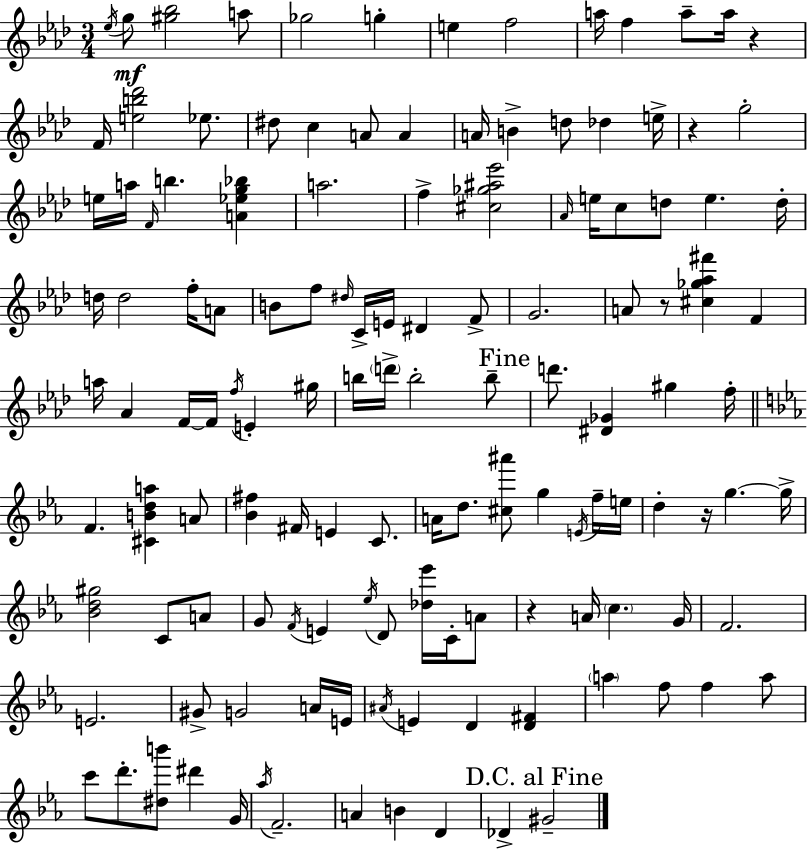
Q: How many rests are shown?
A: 5